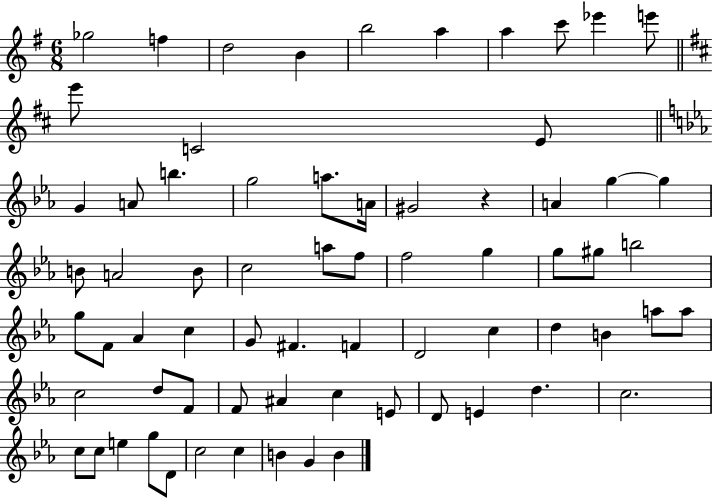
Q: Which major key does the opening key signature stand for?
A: G major